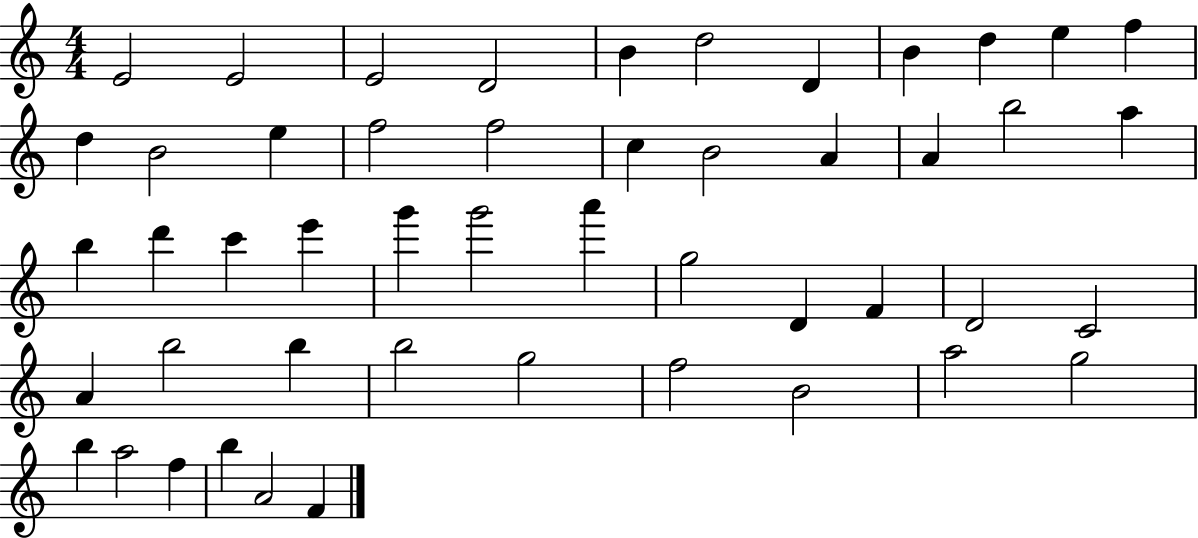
{
  \clef treble
  \numericTimeSignature
  \time 4/4
  \key c \major
  e'2 e'2 | e'2 d'2 | b'4 d''2 d'4 | b'4 d''4 e''4 f''4 | \break d''4 b'2 e''4 | f''2 f''2 | c''4 b'2 a'4 | a'4 b''2 a''4 | \break b''4 d'''4 c'''4 e'''4 | g'''4 g'''2 a'''4 | g''2 d'4 f'4 | d'2 c'2 | \break a'4 b''2 b''4 | b''2 g''2 | f''2 b'2 | a''2 g''2 | \break b''4 a''2 f''4 | b''4 a'2 f'4 | \bar "|."
}